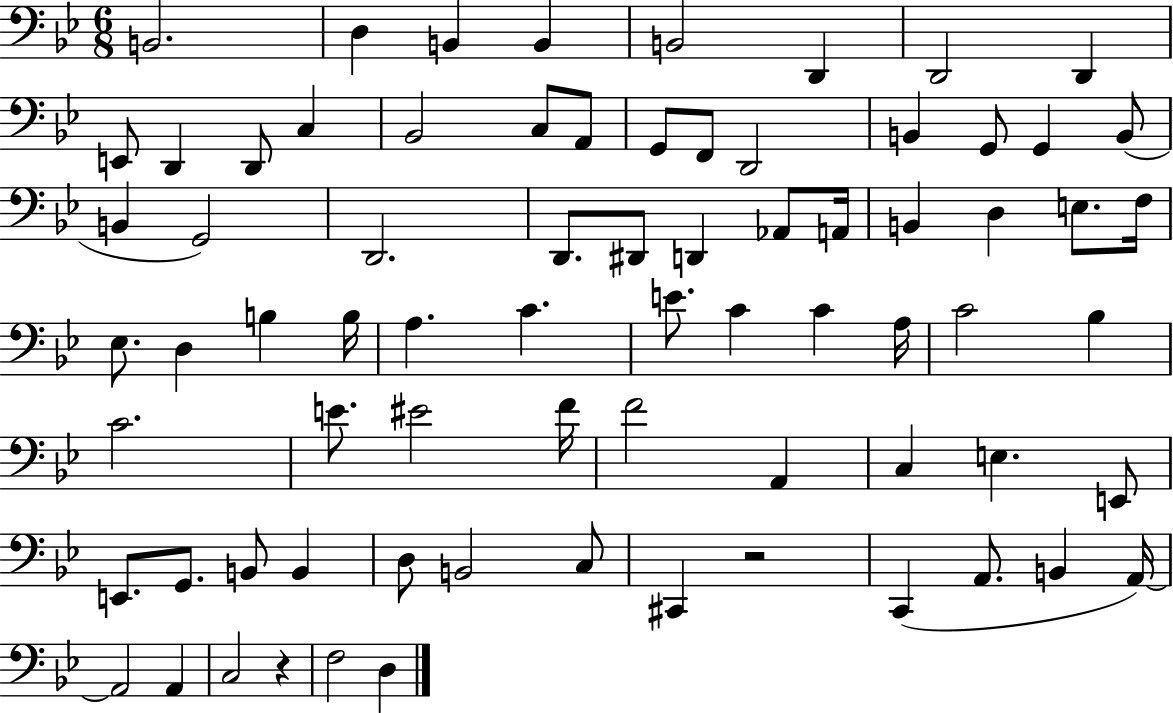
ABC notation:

X:1
T:
M:6/8
L:1/8
K:Bb clef=bass
=B,,6 | D,2 =B,,2 =B,,2 | =B,,4 D,,2 | D,,4 D,,2 |
=E,, D,,2 D,, C,2 | B,,4 C, A,, | G,, F,, D,,4 | =B,,2 G,, G,,2 (=B,, |
=B,,2 G,,4) | D,,6 | D,,3/2 ^D,, =D,,2 _A,, =A,,/2 | =B,,2 D,2 =E,3/2 F,/2 |
E,3/2 D,2 =B,2 =B,/2 | A,3 C3 | =E3/2 C2 C2 A,/2 | C4 B,2 |
C6 | =E3/2 ^E4 F/2 | F4 A,,2 | C,2 =E,3 =E,, |
=E,,3/2 G,,3/2 =B,, =B,,2 | D, =B,,4 C, | ^C,,2 z4 | (C,,2 A,,3/2 =B,,2 A,,/2-) |
A,,4 A,,2 | C,4 z2 | F,4 D,2 |]